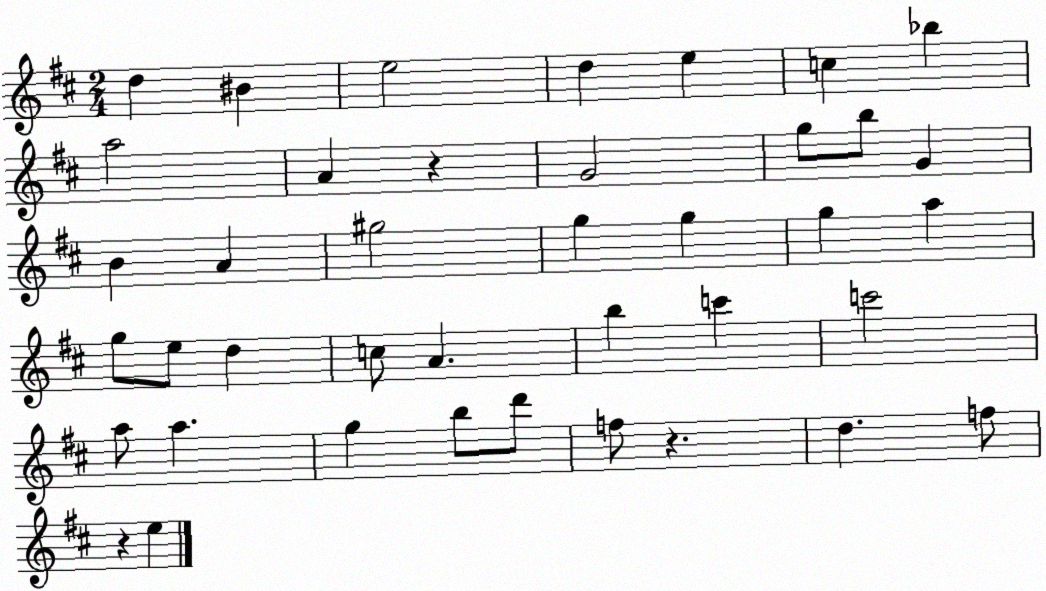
X:1
T:
M:2/4
L:1/8
K:D
d2 ^B2 | e4 | d2 e2 | =c2 _b2 |
a4 | A2 z2 | G4 | g b G2 |
B2 A2 | ^g4 | g2 g2 | g2 a2 |
g e d2 | =c A3 | b2 =c'2 | =c'4 |
a a3 | g2 b d' | =f z3 | d3 =f |
z2 e2 |]